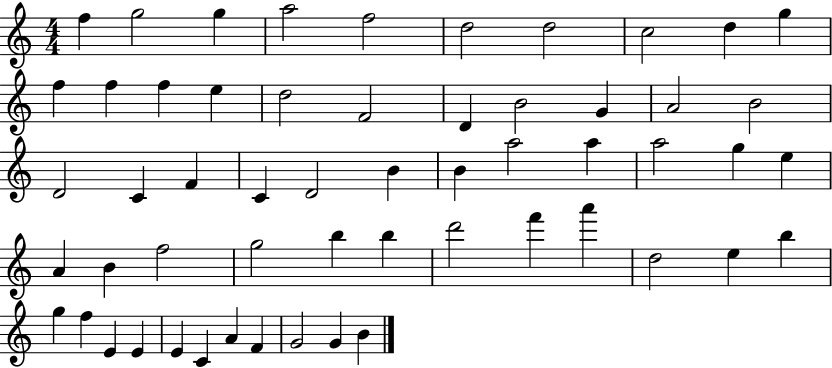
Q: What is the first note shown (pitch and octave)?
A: F5